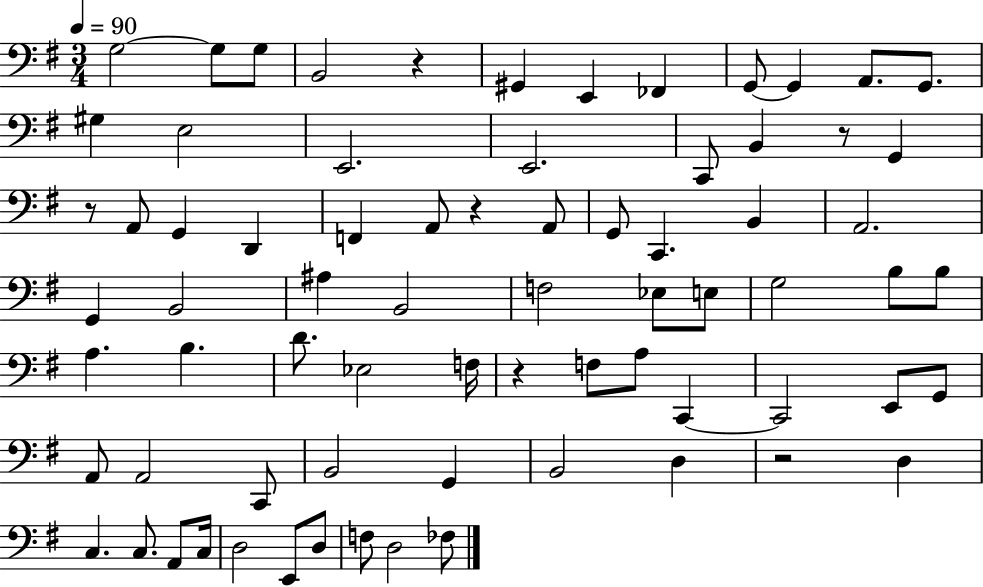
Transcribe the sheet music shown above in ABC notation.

X:1
T:
M:3/4
L:1/8
Q:1/4=90
K:G clef=bass
G,4- G, G, | B,,4 z2 | ^G,,2 E,,2 _F,,2 | G,,- G,,2 A,,3/2 G,,3/2 |
^G,2 E,4 | E,,6 | E,,6 | C,, B,,2 z G,,2 |
z A,, G,,2 D,,2 | =F,,2 A,, z2 A,, | G,, C,,3 B,,2 | A,,6 |
G,,2 B,,4 | ^A,2 B,,4 | =F,4 _E, =E, | G,4 B, B, |
A,3 B,3 | D3/2 _E,4 =F,/2 | z2 =F, A, C,,2- | C,,4 E,, G,, |
A,, A,,4 C,, | B,,4 G,,2 | B,,4 D,2 | z4 D,2 |
C,3 C,3/2 A,, C,/2 | D,4 E,, D, | =F, D,4 _F, |]